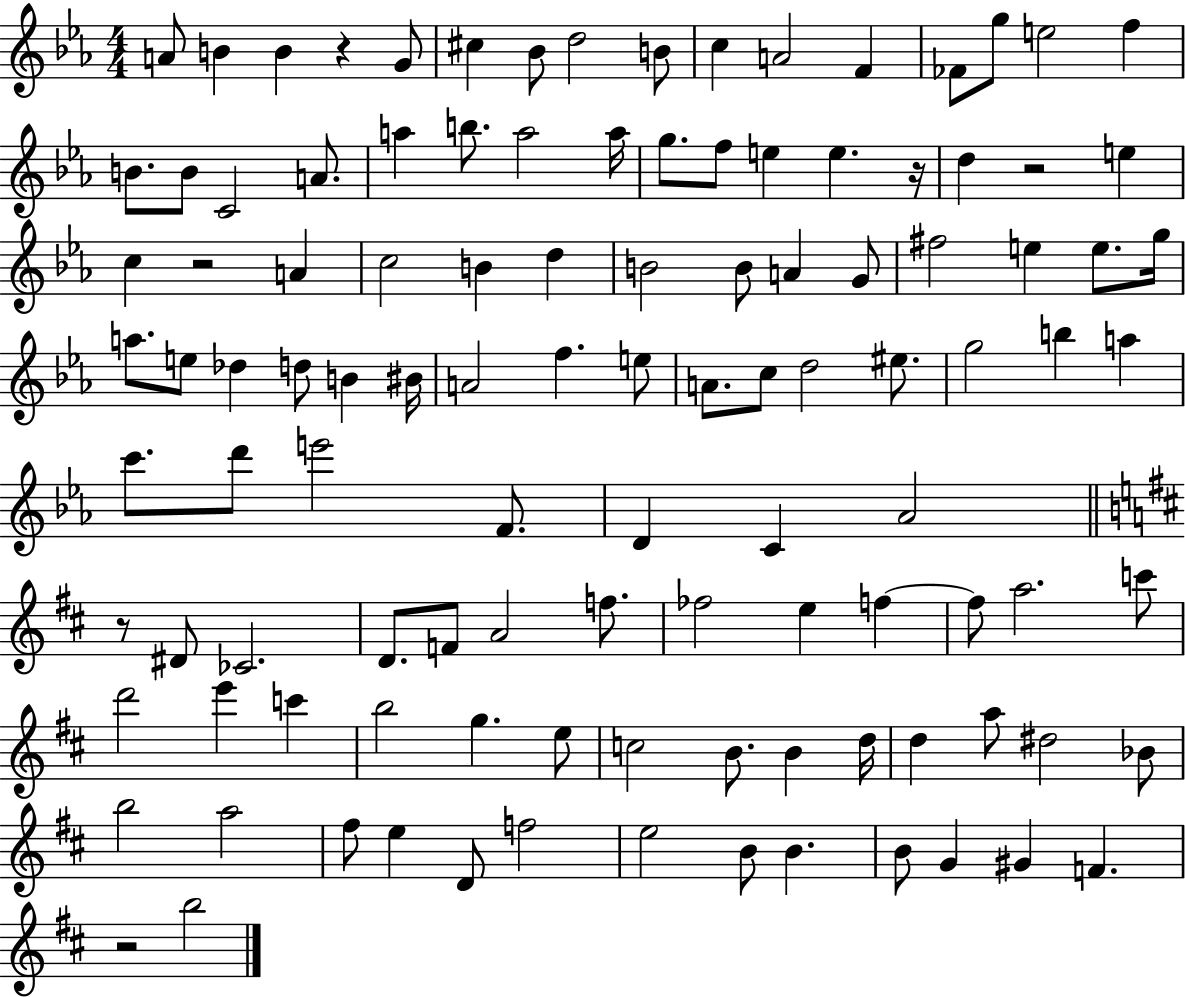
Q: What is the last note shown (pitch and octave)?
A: B5